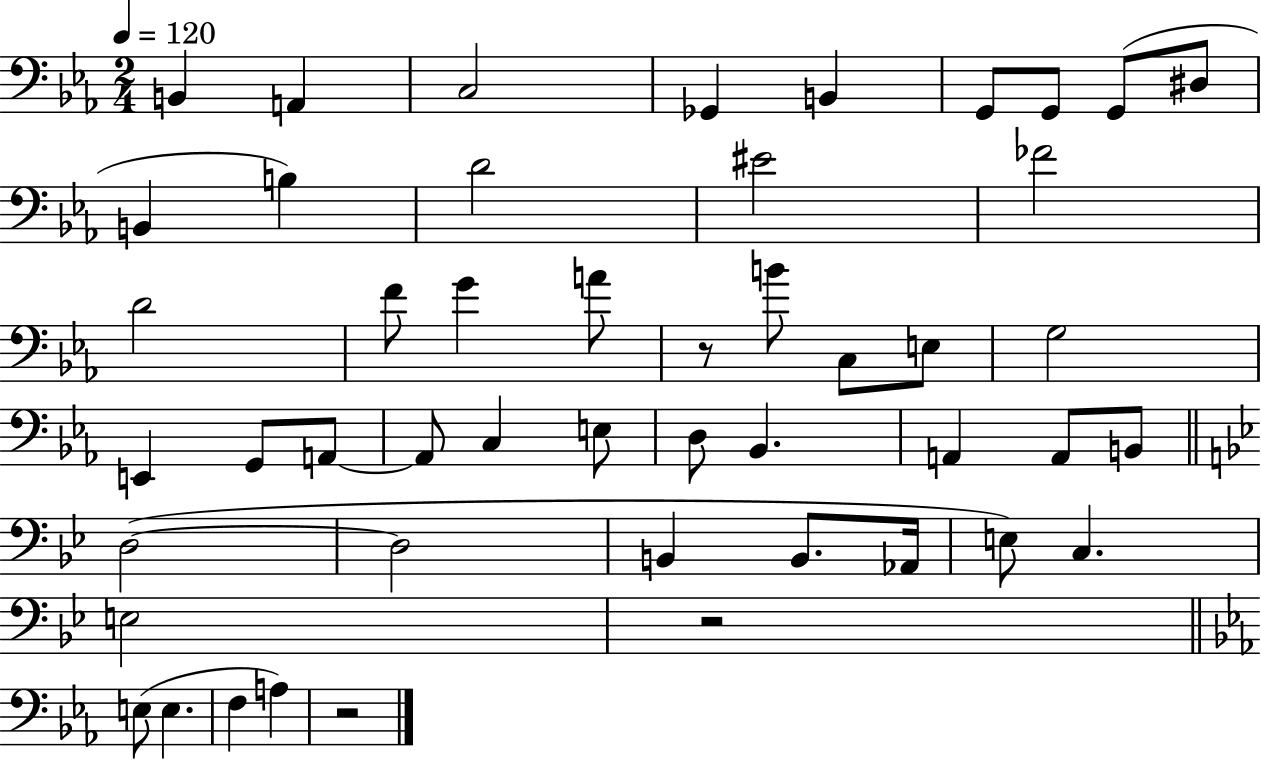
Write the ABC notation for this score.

X:1
T:
M:2/4
L:1/8
Q:1/4=120
K:Eb clef=bass
=B,,2 =A,,2 | C,4 | _G,,2 =B,,2 | G,, G,, (G,, ^D, |
=B,,2 =B,2) | D4 | ^E4 | _F4 |
D4 | F G2 =A | z =B C, =E, | G,4 |
=E,,2 G,, =A,,- | =A,, C,2 =E, | D, B,,3 | =A,,2 =A,, =B,, ||
K:Bb clef=bass
(D,4- | D,4 | =B,,2 =B,,3/2 _A,,/2 | =E,) C,3 |
=E,4 | z4 ||
K:Eb clef=bass
(=E, =E,3 | F,2 =A,2) | z4 |]